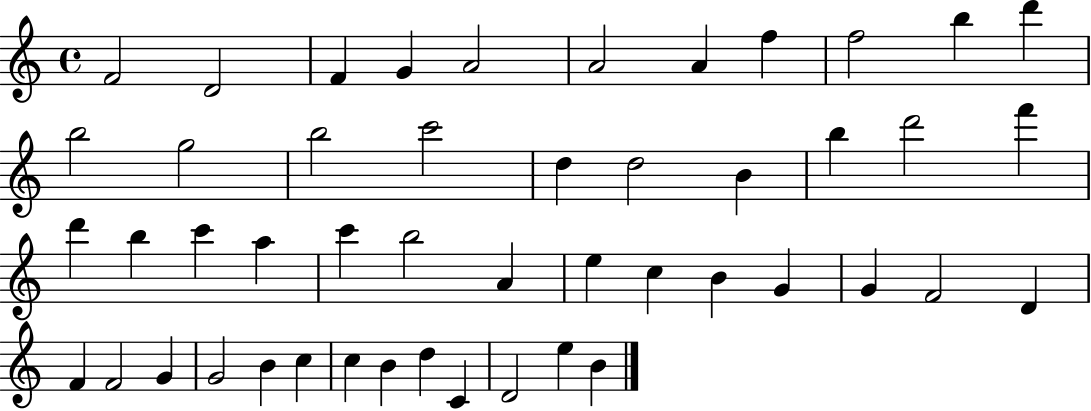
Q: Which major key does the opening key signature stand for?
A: C major